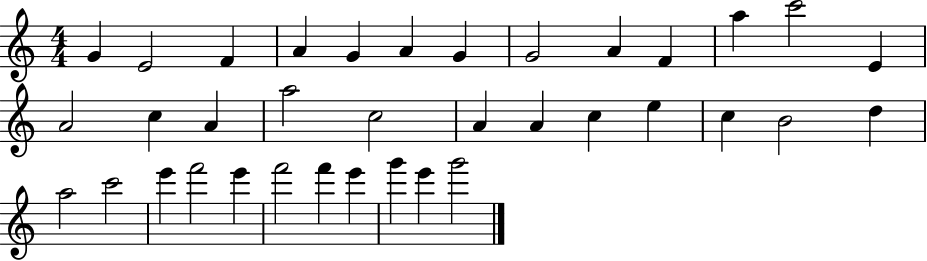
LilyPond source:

{
  \clef treble
  \numericTimeSignature
  \time 4/4
  \key c \major
  g'4 e'2 f'4 | a'4 g'4 a'4 g'4 | g'2 a'4 f'4 | a''4 c'''2 e'4 | \break a'2 c''4 a'4 | a''2 c''2 | a'4 a'4 c''4 e''4 | c''4 b'2 d''4 | \break a''2 c'''2 | e'''4 f'''2 e'''4 | f'''2 f'''4 e'''4 | g'''4 e'''4 g'''2 | \break \bar "|."
}